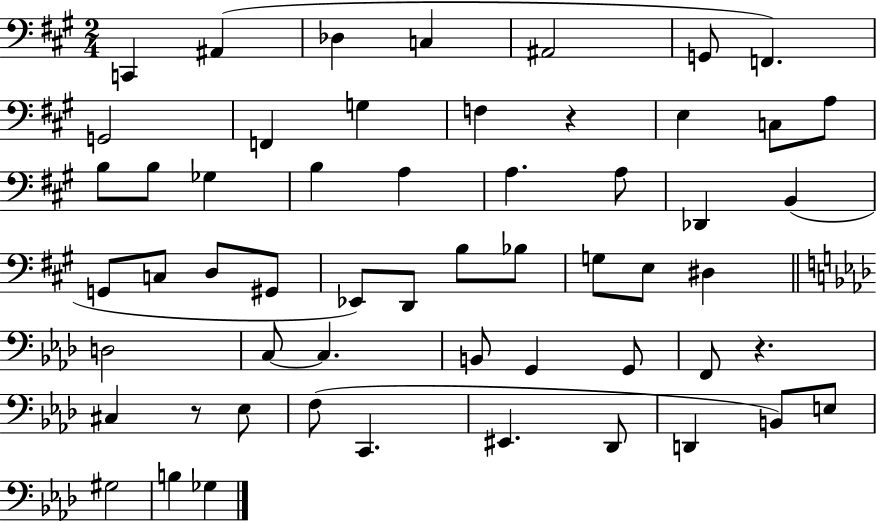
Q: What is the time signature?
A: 2/4